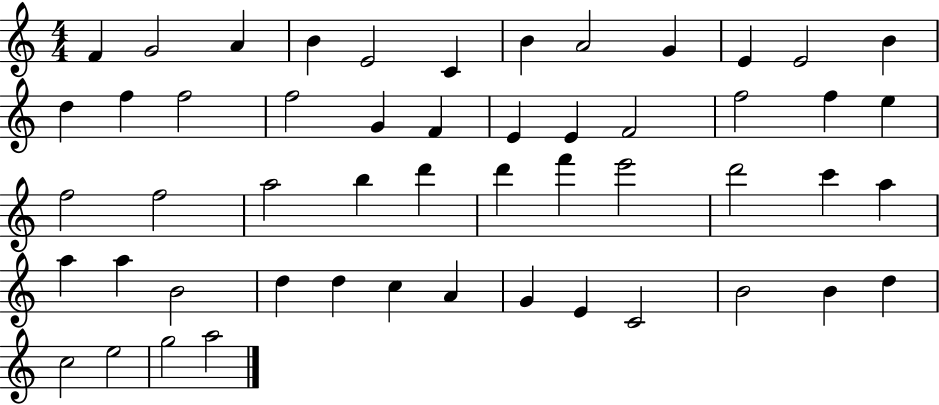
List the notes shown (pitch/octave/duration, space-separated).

F4/q G4/h A4/q B4/q E4/h C4/q B4/q A4/h G4/q E4/q E4/h B4/q D5/q F5/q F5/h F5/h G4/q F4/q E4/q E4/q F4/h F5/h F5/q E5/q F5/h F5/h A5/h B5/q D6/q D6/q F6/q E6/h D6/h C6/q A5/q A5/q A5/q B4/h D5/q D5/q C5/q A4/q G4/q E4/q C4/h B4/h B4/q D5/q C5/h E5/h G5/h A5/h